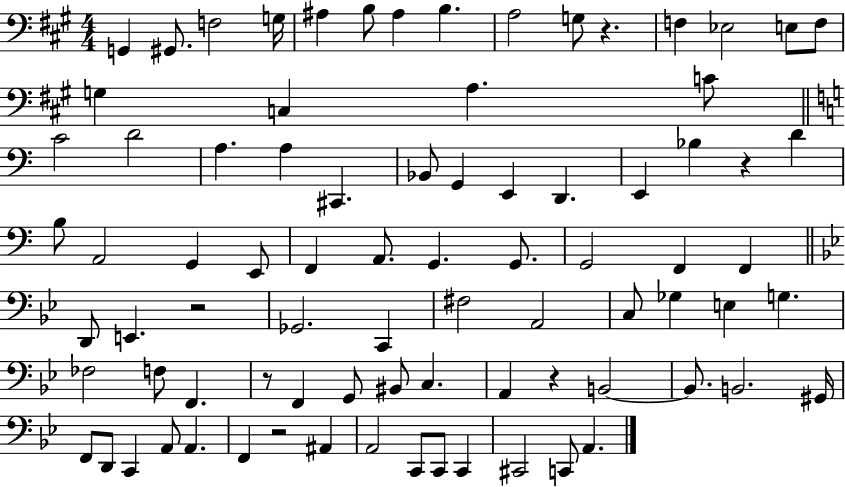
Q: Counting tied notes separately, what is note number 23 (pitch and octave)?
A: C#2